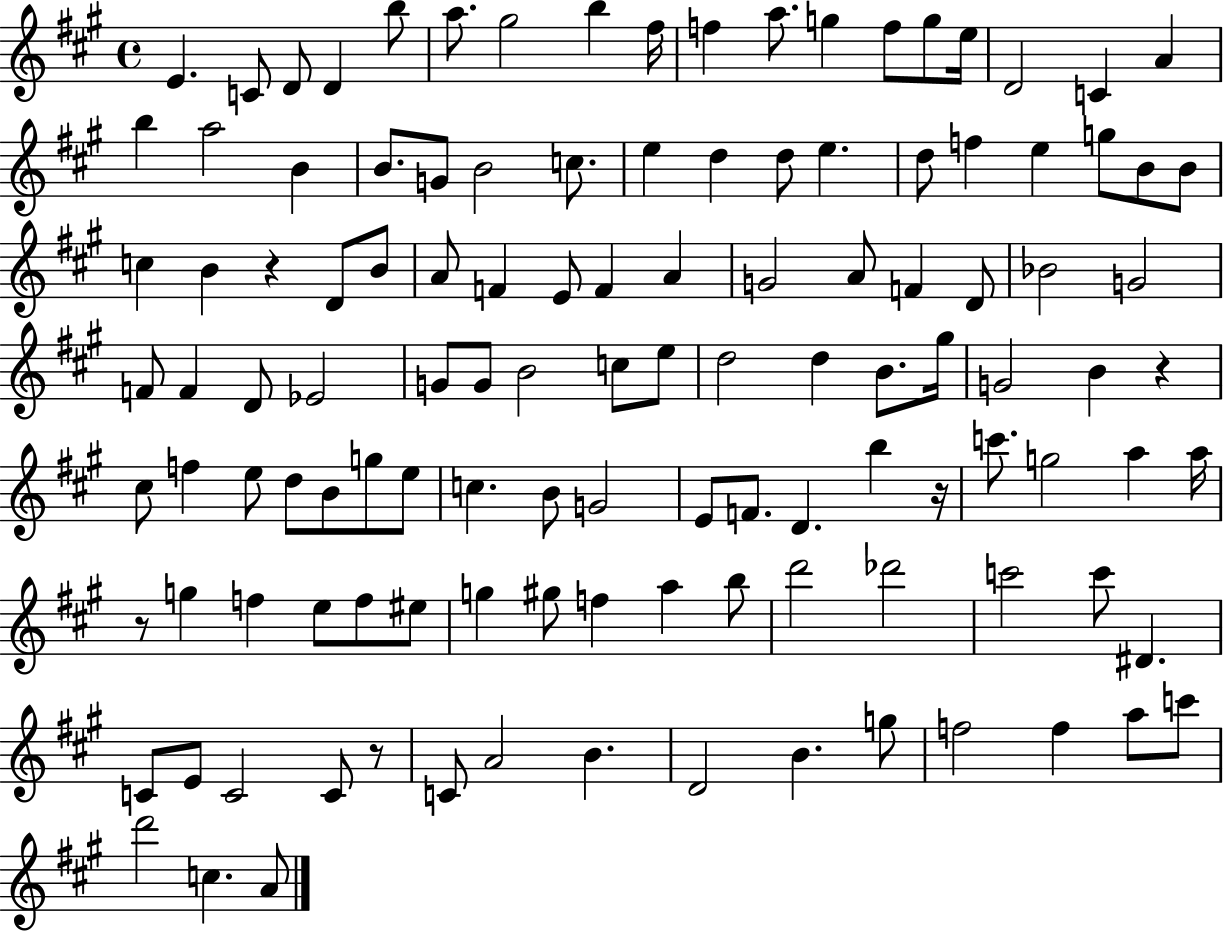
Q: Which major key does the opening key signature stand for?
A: A major